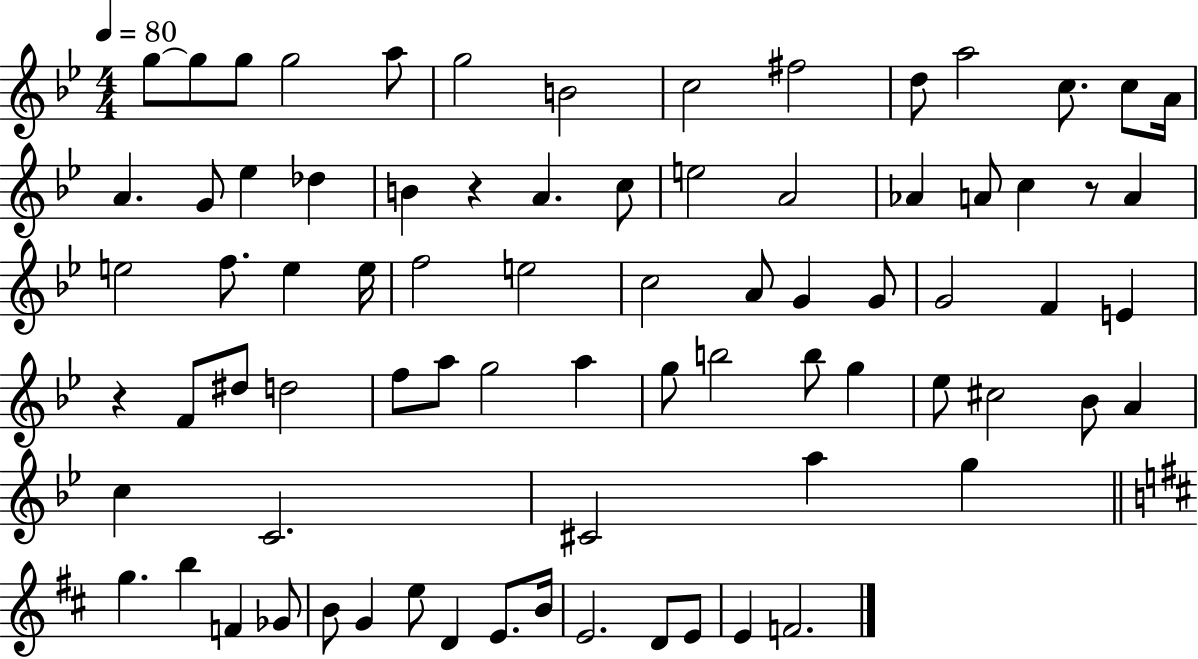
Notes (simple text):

G5/e G5/e G5/e G5/h A5/e G5/h B4/h C5/h F#5/h D5/e A5/h C5/e. C5/e A4/s A4/q. G4/e Eb5/q Db5/q B4/q R/q A4/q. C5/e E5/h A4/h Ab4/q A4/e C5/q R/e A4/q E5/h F5/e. E5/q E5/s F5/h E5/h C5/h A4/e G4/q G4/e G4/h F4/q E4/q R/q F4/e D#5/e D5/h F5/e A5/e G5/h A5/q G5/e B5/h B5/e G5/q Eb5/e C#5/h Bb4/e A4/q C5/q C4/h. C#4/h A5/q G5/q G5/q. B5/q F4/q Gb4/e B4/e G4/q E5/e D4/q E4/e. B4/s E4/h. D4/e E4/e E4/q F4/h.